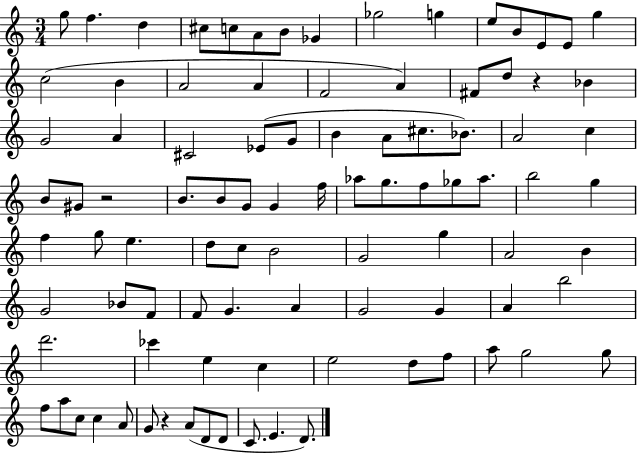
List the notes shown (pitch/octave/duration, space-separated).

G5/e F5/q. D5/q C#5/e C5/e A4/e B4/e Gb4/q Gb5/h G5/q E5/e B4/e E4/e E4/e G5/q C5/h B4/q A4/h A4/q F4/h A4/q F#4/e D5/e R/q Bb4/q G4/h A4/q C#4/h Eb4/e G4/e B4/q A4/e C#5/e. Bb4/e. A4/h C5/q B4/e G#4/e R/h B4/e. B4/e G4/e G4/q F5/s Ab5/e G5/e. F5/e Gb5/e Ab5/e. B5/h G5/q F5/q G5/e E5/q. D5/e C5/e B4/h G4/h G5/q A4/h B4/q G4/h Bb4/e F4/e F4/e G4/q. A4/q G4/h G4/q A4/q B5/h D6/h. Cb6/q E5/q C5/q E5/h D5/e F5/e A5/e G5/h G5/e F5/e A5/e C5/e C5/q A4/e G4/e R/q A4/e D4/e D4/e C4/e. E4/q. D4/e.